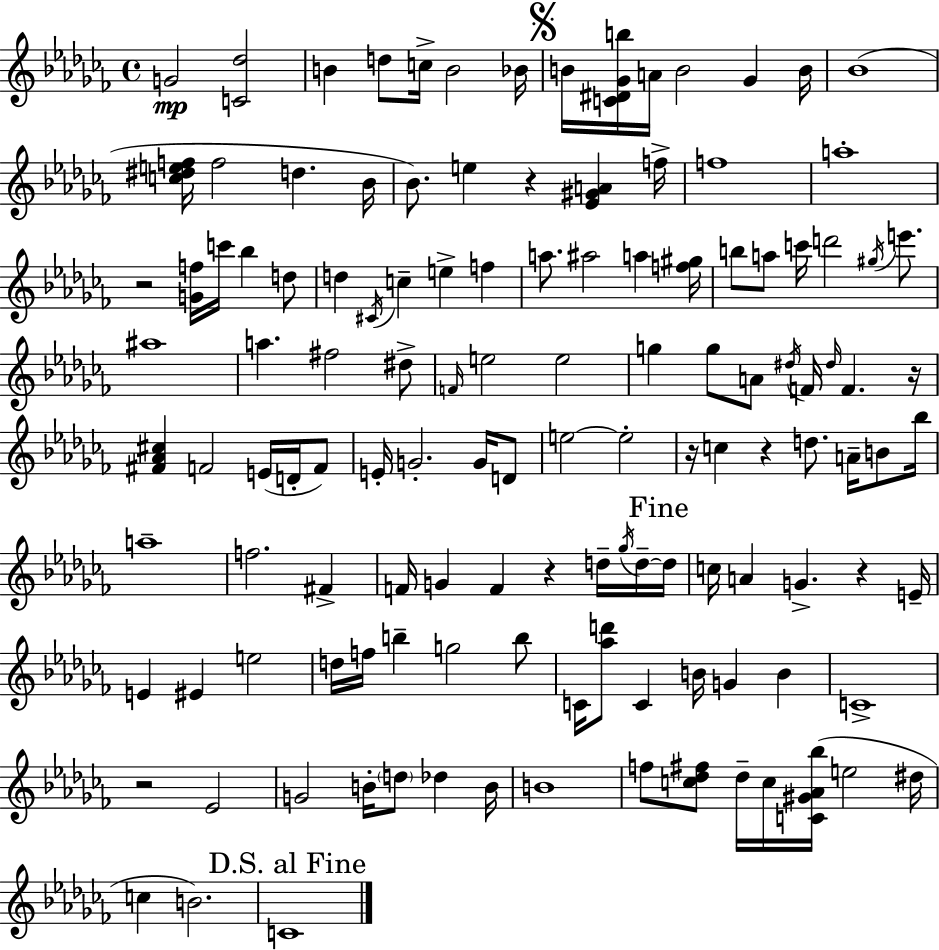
{
  \clef treble
  \time 4/4
  \defaultTimeSignature
  \key aes \minor
  g'2\mp <c' des''>2 | b'4 d''8 c''16-> b'2 bes'16 | \mark \markup { \musicglyph "scripts.segno" } b'16 <c' dis' ges' b''>16 a'16 b'2 ges'4 b'16 | bes'1( | \break <c'' dis'' e'' f''>16 f''2 d''4. bes'16 | bes'8.) e''4 r4 <ees' gis' a'>4 f''16-> | f''1 | a''1-. | \break r2 <g' f''>16 c'''16 bes''4 d''8 | d''4 \acciaccatura { cis'16 } c''4-- e''4-> f''4 | a''8. ais''2 a''4 <f'' gis''>16 | b''8 a''8 c'''16 d'''2 \acciaccatura { gis''16 } e'''8. | \break ais''1 | a''4. fis''2 dis''8-> | \grace { f'16 } e''2 e''2 | g''4 g''8 a'8 \acciaccatura { dis''16 } f'16 \grace { dis''16 } f'4. r16 | \break <fis' aes' cis''>4 f'2 e'16( d'16-. f'8) | e'16-. g'2.-. g'16 d'8 | e''2~ e''2-. | r16 c''4 r4 d''8. a'16-- b'8 bes''16 | \break a''1-- | f''2. fis'4-> | f'16 g'4 f'4 r4 d''16-- \acciaccatura { ges''16 } d''16--~ d''16 | \once \override Score.RehearsalMark.break-visibility = #begin-of-line-invisible \once \override Score.RehearsalMark.self-alignment-X = #RIGHT \mark "Fine" c''16 a'4 g'4.-> r4 e'16-- | \break e'4 eis'4 e''2 | d''16 f''16 b''4-- g''2 b''8 | c'16 <aes'' d'''>8 c'4 b'16 g'4 b'4 | c'1-> | \break r2 ees'2 | g'2 b'16-. \parenthesize d''8 des''4 b'16 | b'1 | f''8 <c'' des'' fis''>8 des''16-- c''16 <c' gis' aes' bes''>16( e''2 dis''16 | \break c''4 b'2.) | c'1 | \once \override Score.RehearsalMark.break-visibility = #begin-of-line-invisible \once \override Score.RehearsalMark.self-alignment-X = #RIGHT \mark "D.S. al Fine" \bar "|."
}